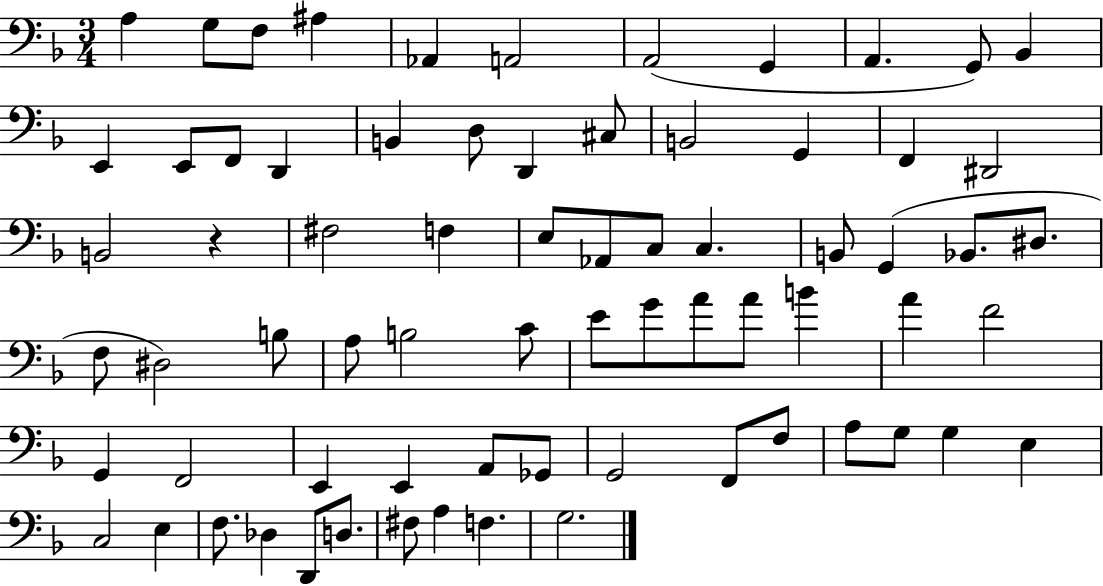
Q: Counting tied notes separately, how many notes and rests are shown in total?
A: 71